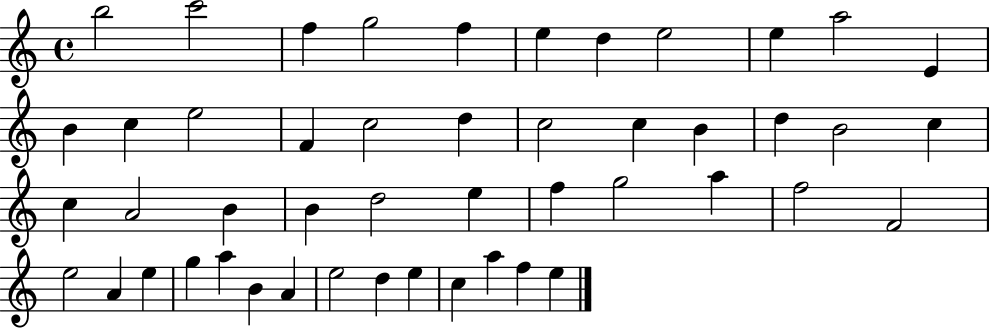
B5/h C6/h F5/q G5/h F5/q E5/q D5/q E5/h E5/q A5/h E4/q B4/q C5/q E5/h F4/q C5/h D5/q C5/h C5/q B4/q D5/q B4/h C5/q C5/q A4/h B4/q B4/q D5/h E5/q F5/q G5/h A5/q F5/h F4/h E5/h A4/q E5/q G5/q A5/q B4/q A4/q E5/h D5/q E5/q C5/q A5/q F5/q E5/q